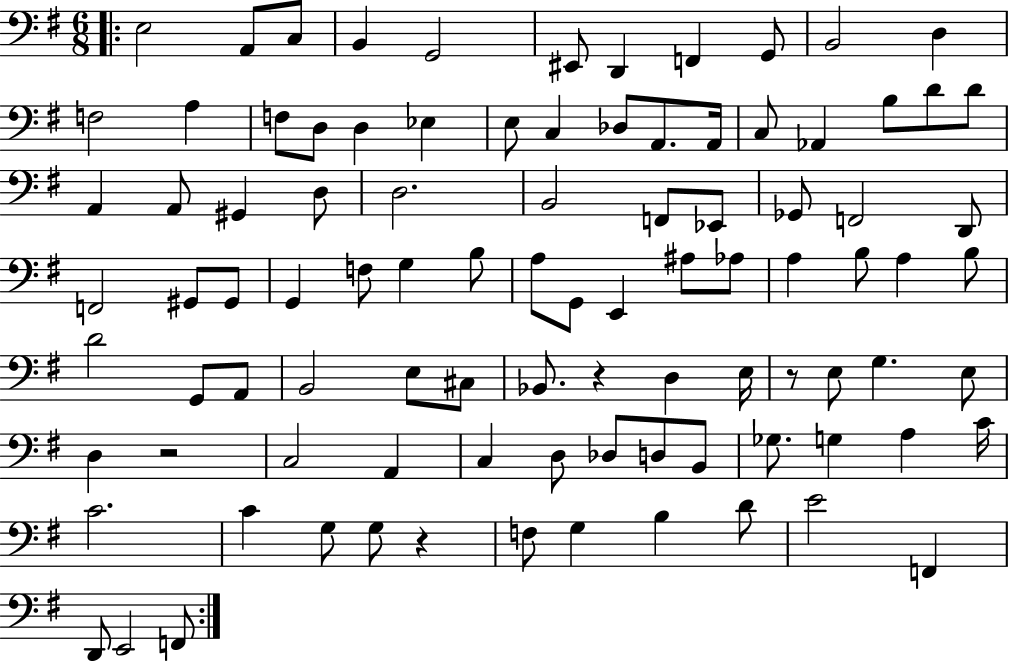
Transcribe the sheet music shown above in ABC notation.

X:1
T:
M:6/8
L:1/8
K:G clef=bass
|: E,4 A,, C, | B,,2 G,,4 | ^E,, D,,2 =F,,2 G,, | B,,4 D,2 |
=F,4 A,2 | =F, D, D,2 _E,2 | E, C,2 _D, A,,3/2 A,,/2 | C, _A,,2 B, D D |
A,,2 A,, ^G,,2 D, | D,6 | B,,4 =F,, _E,, | _G,, =F,,4 D,, |
=F,,4 ^G,, ^G,, | G,,2 =F, G,2 B, | A, G,, E,,2 ^A, _A, | A,2 B, A,2 B, |
D4 G,, A,, | B,,4 E, ^C, | _B,,3/2 z2 D,2 E,/2 | z E, G,3 E, |
D,2 z4 | C,4 A,,2 | C,2 D, _D, =D, B,, | _G,3/2 =G,2 A,2 C/2 |
C6 | C2 G, G, z2 | =F, G,2 B,2 D | E4 =F,,2 |
D,, E,,4 =F,, :|